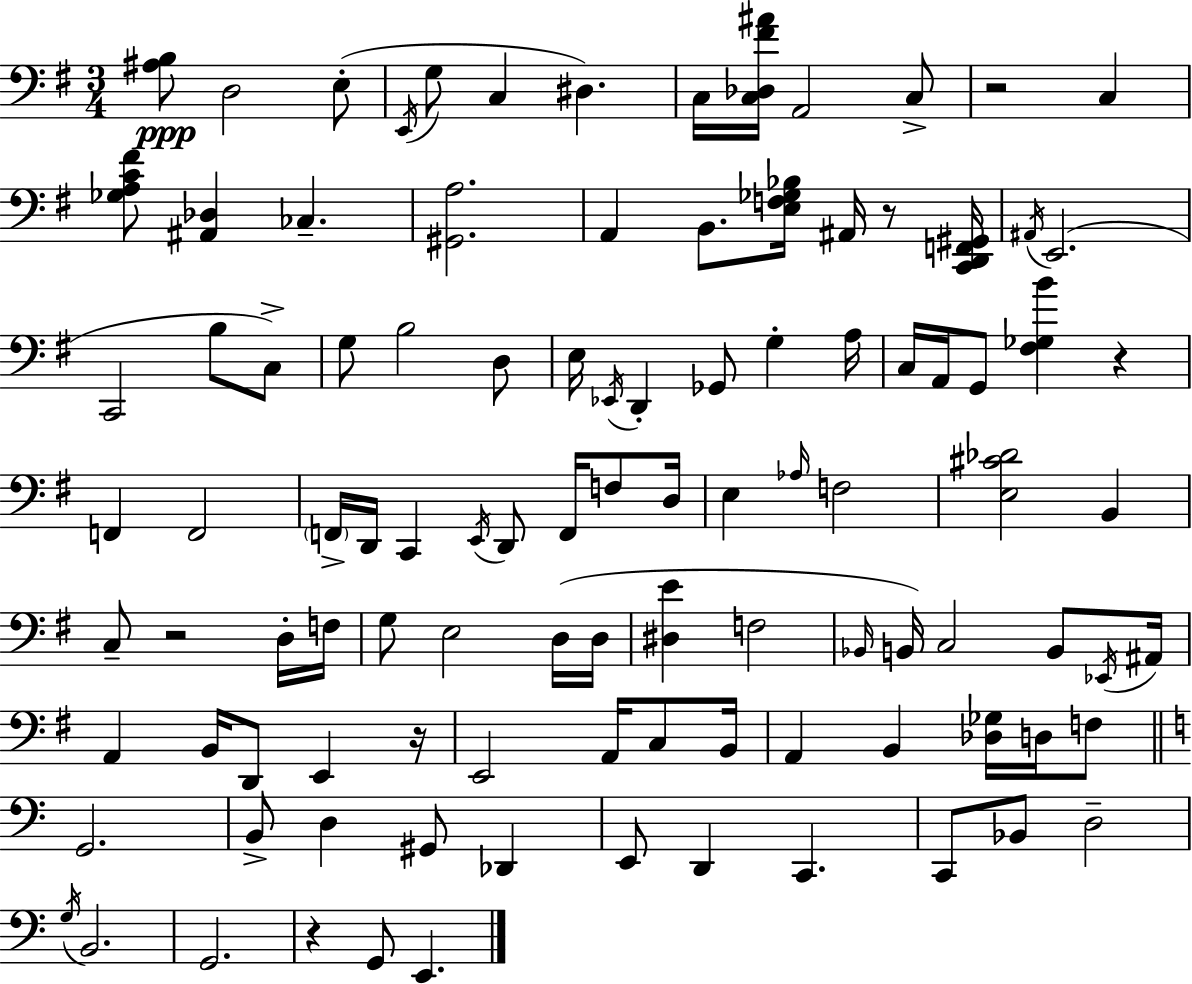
X:1
T:
M:3/4
L:1/8
K:G clef=bass
!ppp![^A,B,] D,4 (.E, | {/E,,/2} G, C,2 ^D,3) | C,/2 [C,_D,F^A]/2 =A,,4 !accent!C, | z4 C,2 |
[_G,A,CF] [^A,,_D,]2 !tenuto!_C,3 | [^G,,A,]6 | A,,2 B,,3/2 [E,=F,_G,_B,]/2 ^A,,/2 z [C,,D,,=F,,^G,,]/2 | {/^A,,/2} (E,,6 |
C,,4 B, !accent!C,) | G, B,4 D, | E,/2 {/_E,,/2} .D,,2 _G,, .=G,2 A,/2 | C,/2 A,,/2 G,, [F,_G,B]2 z2 |
=F,,2 =F,,4 | !accent!=F,,/2 D,,/2 C,,2 {/E,,/2} D,, =F,,/2 =F, D,/2 | E,2 {_A,/2} =F,4 | [E,^C_D]4 B,,2 |
!tenuto!C, z4 .D,/2 =F,/2 | G, E,4 (D,/2 D,/2 | [^D,E]2 =F,4 | {_B,,/2} =B,,/2) C,4 =B,, {/_E,,/2} ^A,,/2 |
A,,2 B,,/2 D,, E,,2 z/2 | E,,4 A,,/2 C, B,,/2 | A,,2 B,,2 [_D,_G,]/2 =D,/2 =F, ||
K:C clef=bass
G,,6 | !accent!B,, D,2 ^G,, _D,,2 | E,, D,,2 C,,3 | C,, _B,, !tenuto!D,4 |
{/G,/2} B,,6 | G,,6 | z2 G,, E,,3 |]